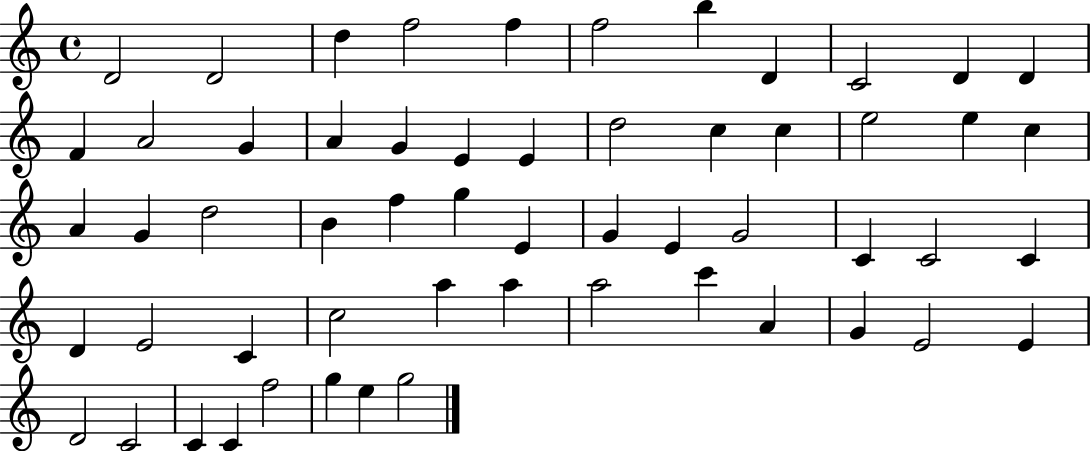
{
  \clef treble
  \time 4/4
  \defaultTimeSignature
  \key c \major
  d'2 d'2 | d''4 f''2 f''4 | f''2 b''4 d'4 | c'2 d'4 d'4 | \break f'4 a'2 g'4 | a'4 g'4 e'4 e'4 | d''2 c''4 c''4 | e''2 e''4 c''4 | \break a'4 g'4 d''2 | b'4 f''4 g''4 e'4 | g'4 e'4 g'2 | c'4 c'2 c'4 | \break d'4 e'2 c'4 | c''2 a''4 a''4 | a''2 c'''4 a'4 | g'4 e'2 e'4 | \break d'2 c'2 | c'4 c'4 f''2 | g''4 e''4 g''2 | \bar "|."
}